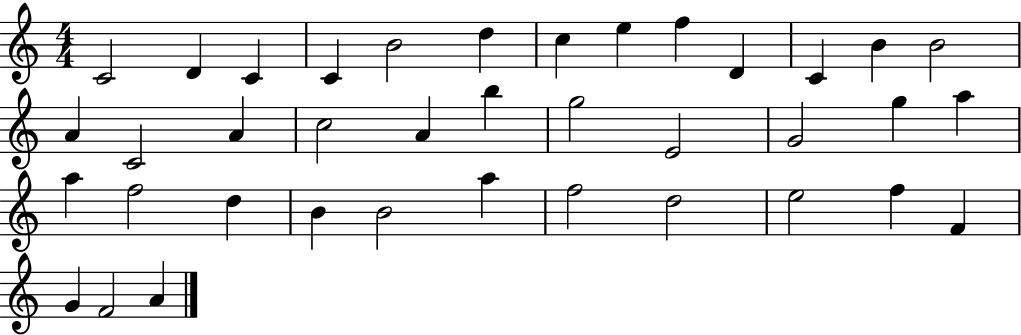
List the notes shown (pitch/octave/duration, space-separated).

C4/h D4/q C4/q C4/q B4/h D5/q C5/q E5/q F5/q D4/q C4/q B4/q B4/h A4/q C4/h A4/q C5/h A4/q B5/q G5/h E4/h G4/h G5/q A5/q A5/q F5/h D5/q B4/q B4/h A5/q F5/h D5/h E5/h F5/q F4/q G4/q F4/h A4/q